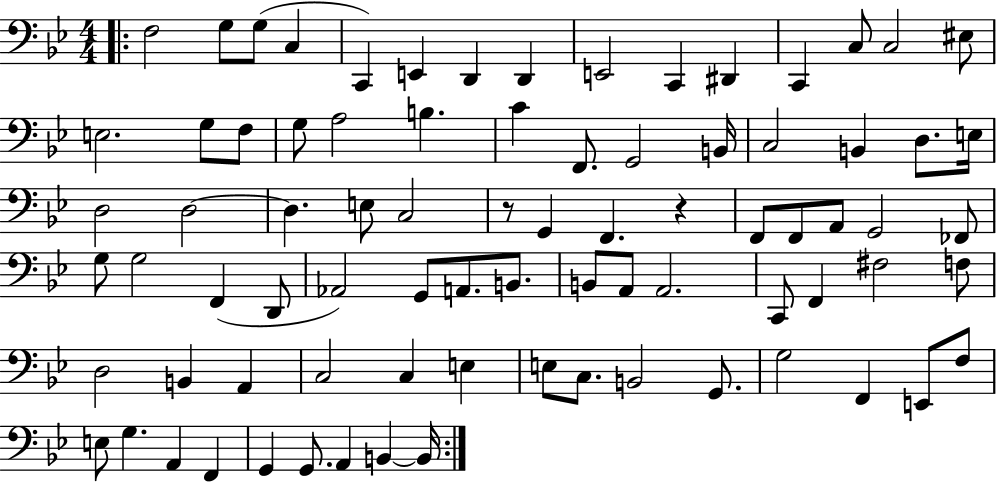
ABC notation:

X:1
T:
M:4/4
L:1/8
K:Bb clef=bass
|: F,4 G, (G, C,2 | C,,2) =E,,2 D,,2 D,,2 | =E,,4 C,,2 ^D,,2 | C,,2 C, C,4 ^E, |
=E,6 G, F, | G, A,4 =B,3 | C2 F,,3/2 G,,4 =B,,/2 | C,4 =B,,2 D,3/2 =E,/2 |
D,4 D,4- | D,3 =E, C,4 | z G,,2 F,,3 z2 | F,, F,, A,, G,,4 _F,, |
G, G,4 (F,,2 D,, | _A,,4) G,, =A,,3/2 =B,,3/2 | =B,, A,, A,,6 | C,, F,,2 ^F,4 =F, |
D,4 =B,,2 A,,2 | C,4 C,2 =E,2 | =E, C,3/2 =B,,4 G,,3/2 | G,4 F,,2 =E,, F, |
=E, G,3 A,,2 F,,2 | G,,2 G,,3/2 A,,2 =B,,2- =B,,/2 :|